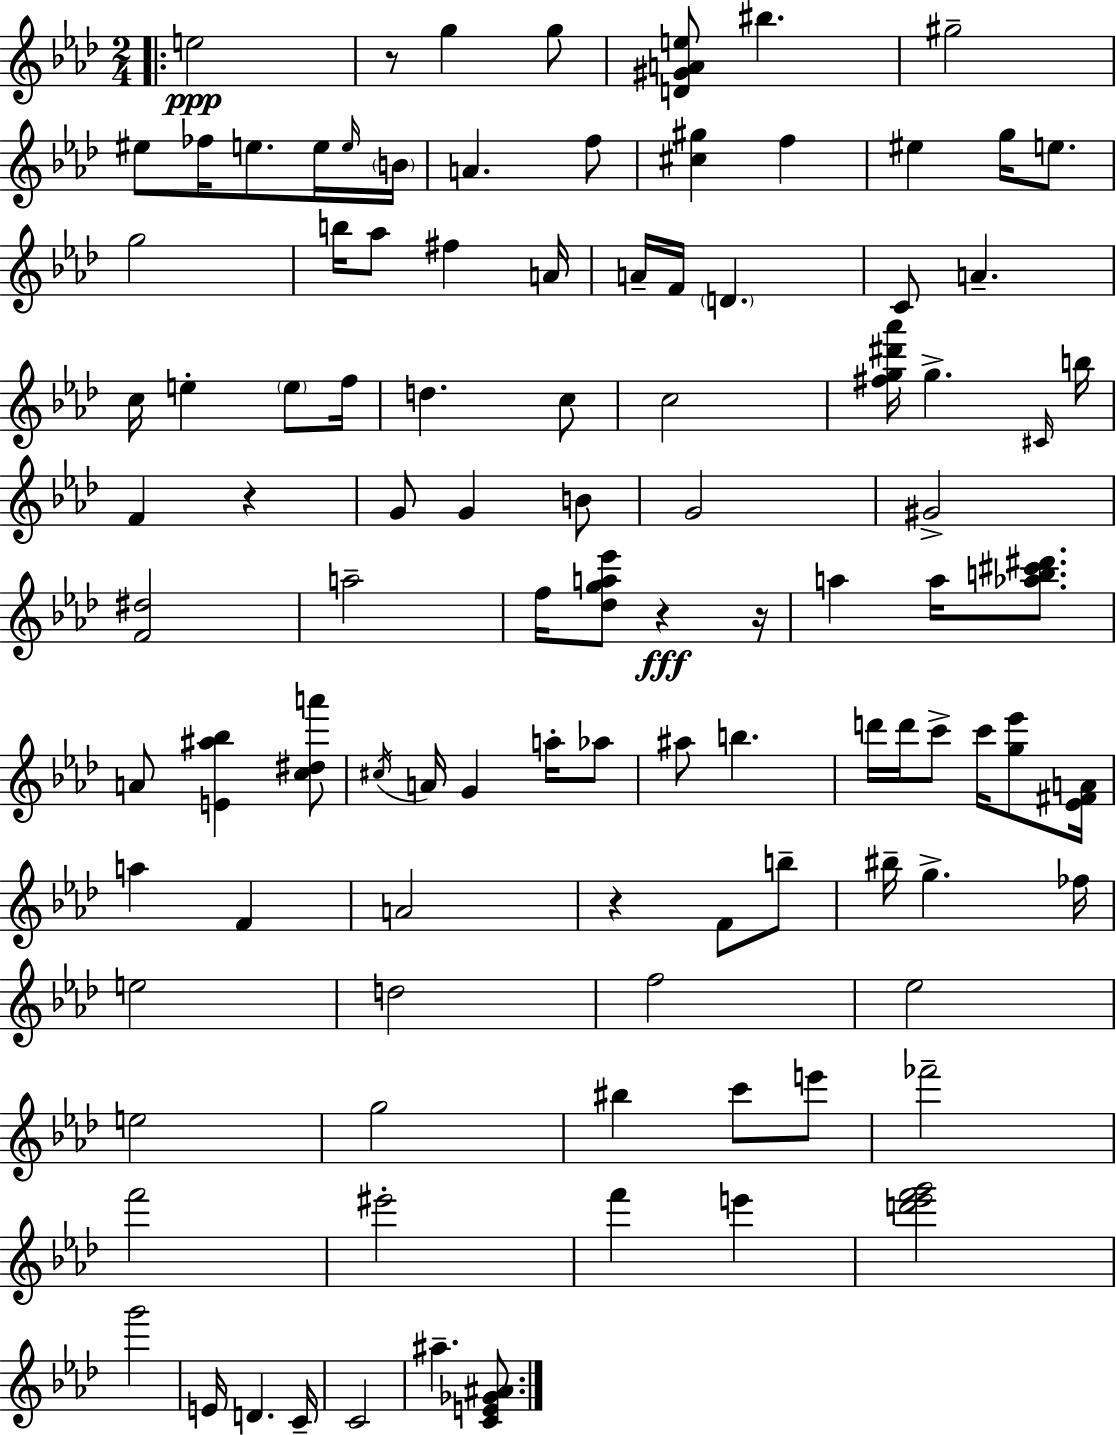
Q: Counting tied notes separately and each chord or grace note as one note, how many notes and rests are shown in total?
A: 104